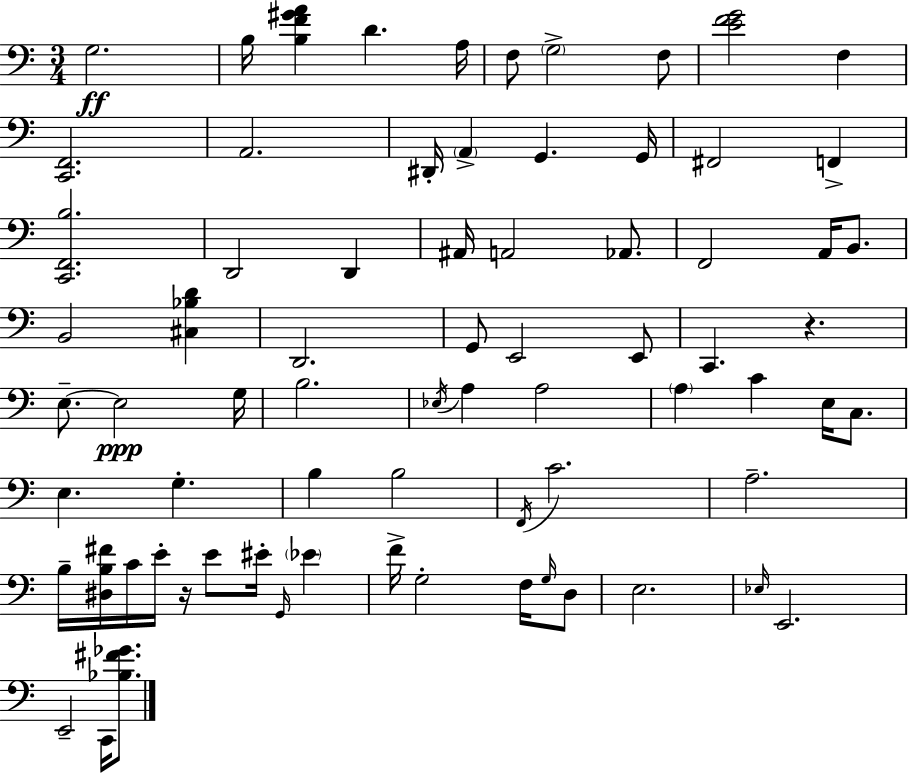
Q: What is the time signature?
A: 3/4